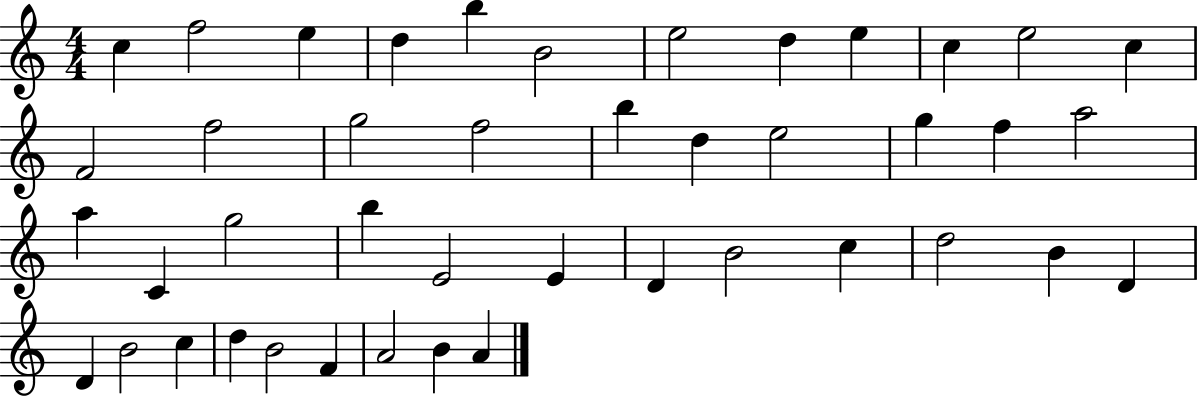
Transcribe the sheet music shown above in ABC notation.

X:1
T:
M:4/4
L:1/8
K:C
c2 f4 e2 | d2 b2 B4 | e4 d2 e2 | c2 e4 c2 |
F4 f4 | g4 f4 | b2 d2 e4 | g2 f2 a4 |
a2 C2 g4 | b2 E4 E2 | D2 B4 c2 | d4 B2 D2 |
D2 B4 c2 | d2 B4 F2 | A4 B2 A2 |]